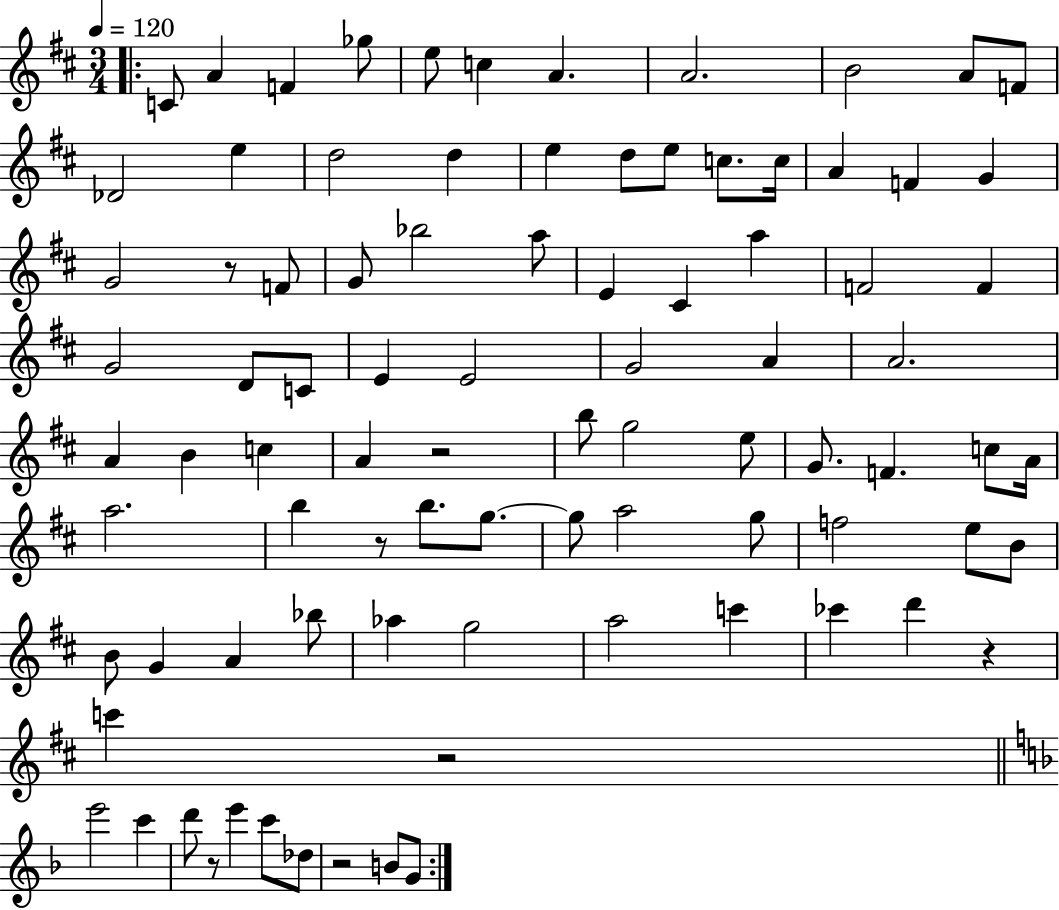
C4/e A4/q F4/q Gb5/e E5/e C5/q A4/q. A4/h. B4/h A4/e F4/e Db4/h E5/q D5/h D5/q E5/q D5/e E5/e C5/e. C5/s A4/q F4/q G4/q G4/h R/e F4/e G4/e Bb5/h A5/e E4/q C#4/q A5/q F4/h F4/q G4/h D4/e C4/e E4/q E4/h G4/h A4/q A4/h. A4/q B4/q C5/q A4/q R/h B5/e G5/h E5/e G4/e. F4/q. C5/e A4/s A5/h. B5/q R/e B5/e. G5/e. G5/e A5/h G5/e F5/h E5/e B4/e B4/e G4/q A4/q Bb5/e Ab5/q G5/h A5/h C6/q Cb6/q D6/q R/q C6/q R/h E6/h C6/q D6/e R/e E6/q C6/e Db5/e R/h B4/e G4/e